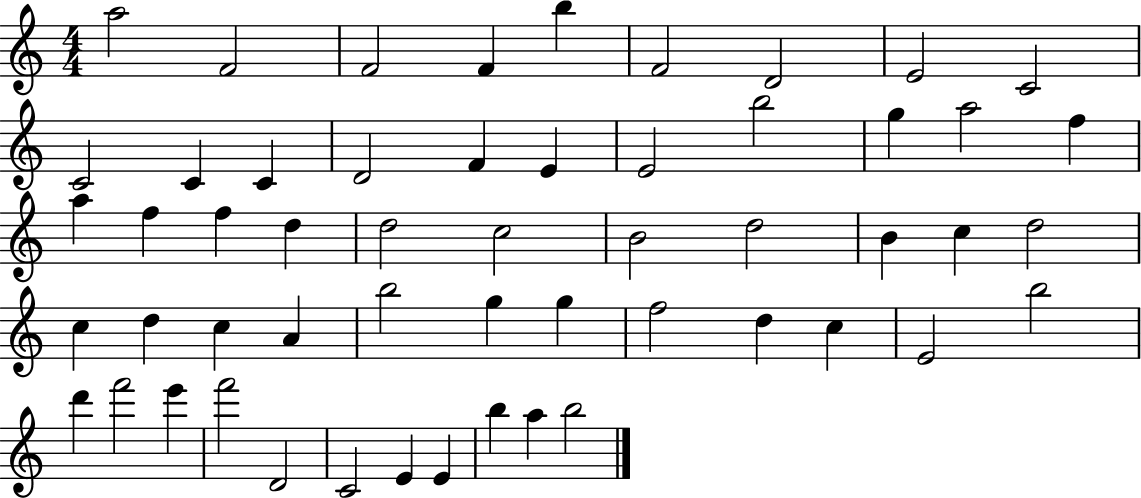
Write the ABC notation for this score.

X:1
T:
M:4/4
L:1/8
K:C
a4 F4 | F4 F2 b2 | F4 D4 | E4 C4 |
C4 C2 C2 | D4 F2 E2 | E4 b4 | g2 a4 f2 |
a2 f2 f2 d2 | d4 c4 | B4 d4 | B2 c2 d4 |
c2 d2 c2 A2 | b4 g2 g2 | f4 d2 c2 | E4 b4 |
d'2 f'4 e'2 | f'4 D4 | C4 E2 E2 | b2 a2 b4 |]